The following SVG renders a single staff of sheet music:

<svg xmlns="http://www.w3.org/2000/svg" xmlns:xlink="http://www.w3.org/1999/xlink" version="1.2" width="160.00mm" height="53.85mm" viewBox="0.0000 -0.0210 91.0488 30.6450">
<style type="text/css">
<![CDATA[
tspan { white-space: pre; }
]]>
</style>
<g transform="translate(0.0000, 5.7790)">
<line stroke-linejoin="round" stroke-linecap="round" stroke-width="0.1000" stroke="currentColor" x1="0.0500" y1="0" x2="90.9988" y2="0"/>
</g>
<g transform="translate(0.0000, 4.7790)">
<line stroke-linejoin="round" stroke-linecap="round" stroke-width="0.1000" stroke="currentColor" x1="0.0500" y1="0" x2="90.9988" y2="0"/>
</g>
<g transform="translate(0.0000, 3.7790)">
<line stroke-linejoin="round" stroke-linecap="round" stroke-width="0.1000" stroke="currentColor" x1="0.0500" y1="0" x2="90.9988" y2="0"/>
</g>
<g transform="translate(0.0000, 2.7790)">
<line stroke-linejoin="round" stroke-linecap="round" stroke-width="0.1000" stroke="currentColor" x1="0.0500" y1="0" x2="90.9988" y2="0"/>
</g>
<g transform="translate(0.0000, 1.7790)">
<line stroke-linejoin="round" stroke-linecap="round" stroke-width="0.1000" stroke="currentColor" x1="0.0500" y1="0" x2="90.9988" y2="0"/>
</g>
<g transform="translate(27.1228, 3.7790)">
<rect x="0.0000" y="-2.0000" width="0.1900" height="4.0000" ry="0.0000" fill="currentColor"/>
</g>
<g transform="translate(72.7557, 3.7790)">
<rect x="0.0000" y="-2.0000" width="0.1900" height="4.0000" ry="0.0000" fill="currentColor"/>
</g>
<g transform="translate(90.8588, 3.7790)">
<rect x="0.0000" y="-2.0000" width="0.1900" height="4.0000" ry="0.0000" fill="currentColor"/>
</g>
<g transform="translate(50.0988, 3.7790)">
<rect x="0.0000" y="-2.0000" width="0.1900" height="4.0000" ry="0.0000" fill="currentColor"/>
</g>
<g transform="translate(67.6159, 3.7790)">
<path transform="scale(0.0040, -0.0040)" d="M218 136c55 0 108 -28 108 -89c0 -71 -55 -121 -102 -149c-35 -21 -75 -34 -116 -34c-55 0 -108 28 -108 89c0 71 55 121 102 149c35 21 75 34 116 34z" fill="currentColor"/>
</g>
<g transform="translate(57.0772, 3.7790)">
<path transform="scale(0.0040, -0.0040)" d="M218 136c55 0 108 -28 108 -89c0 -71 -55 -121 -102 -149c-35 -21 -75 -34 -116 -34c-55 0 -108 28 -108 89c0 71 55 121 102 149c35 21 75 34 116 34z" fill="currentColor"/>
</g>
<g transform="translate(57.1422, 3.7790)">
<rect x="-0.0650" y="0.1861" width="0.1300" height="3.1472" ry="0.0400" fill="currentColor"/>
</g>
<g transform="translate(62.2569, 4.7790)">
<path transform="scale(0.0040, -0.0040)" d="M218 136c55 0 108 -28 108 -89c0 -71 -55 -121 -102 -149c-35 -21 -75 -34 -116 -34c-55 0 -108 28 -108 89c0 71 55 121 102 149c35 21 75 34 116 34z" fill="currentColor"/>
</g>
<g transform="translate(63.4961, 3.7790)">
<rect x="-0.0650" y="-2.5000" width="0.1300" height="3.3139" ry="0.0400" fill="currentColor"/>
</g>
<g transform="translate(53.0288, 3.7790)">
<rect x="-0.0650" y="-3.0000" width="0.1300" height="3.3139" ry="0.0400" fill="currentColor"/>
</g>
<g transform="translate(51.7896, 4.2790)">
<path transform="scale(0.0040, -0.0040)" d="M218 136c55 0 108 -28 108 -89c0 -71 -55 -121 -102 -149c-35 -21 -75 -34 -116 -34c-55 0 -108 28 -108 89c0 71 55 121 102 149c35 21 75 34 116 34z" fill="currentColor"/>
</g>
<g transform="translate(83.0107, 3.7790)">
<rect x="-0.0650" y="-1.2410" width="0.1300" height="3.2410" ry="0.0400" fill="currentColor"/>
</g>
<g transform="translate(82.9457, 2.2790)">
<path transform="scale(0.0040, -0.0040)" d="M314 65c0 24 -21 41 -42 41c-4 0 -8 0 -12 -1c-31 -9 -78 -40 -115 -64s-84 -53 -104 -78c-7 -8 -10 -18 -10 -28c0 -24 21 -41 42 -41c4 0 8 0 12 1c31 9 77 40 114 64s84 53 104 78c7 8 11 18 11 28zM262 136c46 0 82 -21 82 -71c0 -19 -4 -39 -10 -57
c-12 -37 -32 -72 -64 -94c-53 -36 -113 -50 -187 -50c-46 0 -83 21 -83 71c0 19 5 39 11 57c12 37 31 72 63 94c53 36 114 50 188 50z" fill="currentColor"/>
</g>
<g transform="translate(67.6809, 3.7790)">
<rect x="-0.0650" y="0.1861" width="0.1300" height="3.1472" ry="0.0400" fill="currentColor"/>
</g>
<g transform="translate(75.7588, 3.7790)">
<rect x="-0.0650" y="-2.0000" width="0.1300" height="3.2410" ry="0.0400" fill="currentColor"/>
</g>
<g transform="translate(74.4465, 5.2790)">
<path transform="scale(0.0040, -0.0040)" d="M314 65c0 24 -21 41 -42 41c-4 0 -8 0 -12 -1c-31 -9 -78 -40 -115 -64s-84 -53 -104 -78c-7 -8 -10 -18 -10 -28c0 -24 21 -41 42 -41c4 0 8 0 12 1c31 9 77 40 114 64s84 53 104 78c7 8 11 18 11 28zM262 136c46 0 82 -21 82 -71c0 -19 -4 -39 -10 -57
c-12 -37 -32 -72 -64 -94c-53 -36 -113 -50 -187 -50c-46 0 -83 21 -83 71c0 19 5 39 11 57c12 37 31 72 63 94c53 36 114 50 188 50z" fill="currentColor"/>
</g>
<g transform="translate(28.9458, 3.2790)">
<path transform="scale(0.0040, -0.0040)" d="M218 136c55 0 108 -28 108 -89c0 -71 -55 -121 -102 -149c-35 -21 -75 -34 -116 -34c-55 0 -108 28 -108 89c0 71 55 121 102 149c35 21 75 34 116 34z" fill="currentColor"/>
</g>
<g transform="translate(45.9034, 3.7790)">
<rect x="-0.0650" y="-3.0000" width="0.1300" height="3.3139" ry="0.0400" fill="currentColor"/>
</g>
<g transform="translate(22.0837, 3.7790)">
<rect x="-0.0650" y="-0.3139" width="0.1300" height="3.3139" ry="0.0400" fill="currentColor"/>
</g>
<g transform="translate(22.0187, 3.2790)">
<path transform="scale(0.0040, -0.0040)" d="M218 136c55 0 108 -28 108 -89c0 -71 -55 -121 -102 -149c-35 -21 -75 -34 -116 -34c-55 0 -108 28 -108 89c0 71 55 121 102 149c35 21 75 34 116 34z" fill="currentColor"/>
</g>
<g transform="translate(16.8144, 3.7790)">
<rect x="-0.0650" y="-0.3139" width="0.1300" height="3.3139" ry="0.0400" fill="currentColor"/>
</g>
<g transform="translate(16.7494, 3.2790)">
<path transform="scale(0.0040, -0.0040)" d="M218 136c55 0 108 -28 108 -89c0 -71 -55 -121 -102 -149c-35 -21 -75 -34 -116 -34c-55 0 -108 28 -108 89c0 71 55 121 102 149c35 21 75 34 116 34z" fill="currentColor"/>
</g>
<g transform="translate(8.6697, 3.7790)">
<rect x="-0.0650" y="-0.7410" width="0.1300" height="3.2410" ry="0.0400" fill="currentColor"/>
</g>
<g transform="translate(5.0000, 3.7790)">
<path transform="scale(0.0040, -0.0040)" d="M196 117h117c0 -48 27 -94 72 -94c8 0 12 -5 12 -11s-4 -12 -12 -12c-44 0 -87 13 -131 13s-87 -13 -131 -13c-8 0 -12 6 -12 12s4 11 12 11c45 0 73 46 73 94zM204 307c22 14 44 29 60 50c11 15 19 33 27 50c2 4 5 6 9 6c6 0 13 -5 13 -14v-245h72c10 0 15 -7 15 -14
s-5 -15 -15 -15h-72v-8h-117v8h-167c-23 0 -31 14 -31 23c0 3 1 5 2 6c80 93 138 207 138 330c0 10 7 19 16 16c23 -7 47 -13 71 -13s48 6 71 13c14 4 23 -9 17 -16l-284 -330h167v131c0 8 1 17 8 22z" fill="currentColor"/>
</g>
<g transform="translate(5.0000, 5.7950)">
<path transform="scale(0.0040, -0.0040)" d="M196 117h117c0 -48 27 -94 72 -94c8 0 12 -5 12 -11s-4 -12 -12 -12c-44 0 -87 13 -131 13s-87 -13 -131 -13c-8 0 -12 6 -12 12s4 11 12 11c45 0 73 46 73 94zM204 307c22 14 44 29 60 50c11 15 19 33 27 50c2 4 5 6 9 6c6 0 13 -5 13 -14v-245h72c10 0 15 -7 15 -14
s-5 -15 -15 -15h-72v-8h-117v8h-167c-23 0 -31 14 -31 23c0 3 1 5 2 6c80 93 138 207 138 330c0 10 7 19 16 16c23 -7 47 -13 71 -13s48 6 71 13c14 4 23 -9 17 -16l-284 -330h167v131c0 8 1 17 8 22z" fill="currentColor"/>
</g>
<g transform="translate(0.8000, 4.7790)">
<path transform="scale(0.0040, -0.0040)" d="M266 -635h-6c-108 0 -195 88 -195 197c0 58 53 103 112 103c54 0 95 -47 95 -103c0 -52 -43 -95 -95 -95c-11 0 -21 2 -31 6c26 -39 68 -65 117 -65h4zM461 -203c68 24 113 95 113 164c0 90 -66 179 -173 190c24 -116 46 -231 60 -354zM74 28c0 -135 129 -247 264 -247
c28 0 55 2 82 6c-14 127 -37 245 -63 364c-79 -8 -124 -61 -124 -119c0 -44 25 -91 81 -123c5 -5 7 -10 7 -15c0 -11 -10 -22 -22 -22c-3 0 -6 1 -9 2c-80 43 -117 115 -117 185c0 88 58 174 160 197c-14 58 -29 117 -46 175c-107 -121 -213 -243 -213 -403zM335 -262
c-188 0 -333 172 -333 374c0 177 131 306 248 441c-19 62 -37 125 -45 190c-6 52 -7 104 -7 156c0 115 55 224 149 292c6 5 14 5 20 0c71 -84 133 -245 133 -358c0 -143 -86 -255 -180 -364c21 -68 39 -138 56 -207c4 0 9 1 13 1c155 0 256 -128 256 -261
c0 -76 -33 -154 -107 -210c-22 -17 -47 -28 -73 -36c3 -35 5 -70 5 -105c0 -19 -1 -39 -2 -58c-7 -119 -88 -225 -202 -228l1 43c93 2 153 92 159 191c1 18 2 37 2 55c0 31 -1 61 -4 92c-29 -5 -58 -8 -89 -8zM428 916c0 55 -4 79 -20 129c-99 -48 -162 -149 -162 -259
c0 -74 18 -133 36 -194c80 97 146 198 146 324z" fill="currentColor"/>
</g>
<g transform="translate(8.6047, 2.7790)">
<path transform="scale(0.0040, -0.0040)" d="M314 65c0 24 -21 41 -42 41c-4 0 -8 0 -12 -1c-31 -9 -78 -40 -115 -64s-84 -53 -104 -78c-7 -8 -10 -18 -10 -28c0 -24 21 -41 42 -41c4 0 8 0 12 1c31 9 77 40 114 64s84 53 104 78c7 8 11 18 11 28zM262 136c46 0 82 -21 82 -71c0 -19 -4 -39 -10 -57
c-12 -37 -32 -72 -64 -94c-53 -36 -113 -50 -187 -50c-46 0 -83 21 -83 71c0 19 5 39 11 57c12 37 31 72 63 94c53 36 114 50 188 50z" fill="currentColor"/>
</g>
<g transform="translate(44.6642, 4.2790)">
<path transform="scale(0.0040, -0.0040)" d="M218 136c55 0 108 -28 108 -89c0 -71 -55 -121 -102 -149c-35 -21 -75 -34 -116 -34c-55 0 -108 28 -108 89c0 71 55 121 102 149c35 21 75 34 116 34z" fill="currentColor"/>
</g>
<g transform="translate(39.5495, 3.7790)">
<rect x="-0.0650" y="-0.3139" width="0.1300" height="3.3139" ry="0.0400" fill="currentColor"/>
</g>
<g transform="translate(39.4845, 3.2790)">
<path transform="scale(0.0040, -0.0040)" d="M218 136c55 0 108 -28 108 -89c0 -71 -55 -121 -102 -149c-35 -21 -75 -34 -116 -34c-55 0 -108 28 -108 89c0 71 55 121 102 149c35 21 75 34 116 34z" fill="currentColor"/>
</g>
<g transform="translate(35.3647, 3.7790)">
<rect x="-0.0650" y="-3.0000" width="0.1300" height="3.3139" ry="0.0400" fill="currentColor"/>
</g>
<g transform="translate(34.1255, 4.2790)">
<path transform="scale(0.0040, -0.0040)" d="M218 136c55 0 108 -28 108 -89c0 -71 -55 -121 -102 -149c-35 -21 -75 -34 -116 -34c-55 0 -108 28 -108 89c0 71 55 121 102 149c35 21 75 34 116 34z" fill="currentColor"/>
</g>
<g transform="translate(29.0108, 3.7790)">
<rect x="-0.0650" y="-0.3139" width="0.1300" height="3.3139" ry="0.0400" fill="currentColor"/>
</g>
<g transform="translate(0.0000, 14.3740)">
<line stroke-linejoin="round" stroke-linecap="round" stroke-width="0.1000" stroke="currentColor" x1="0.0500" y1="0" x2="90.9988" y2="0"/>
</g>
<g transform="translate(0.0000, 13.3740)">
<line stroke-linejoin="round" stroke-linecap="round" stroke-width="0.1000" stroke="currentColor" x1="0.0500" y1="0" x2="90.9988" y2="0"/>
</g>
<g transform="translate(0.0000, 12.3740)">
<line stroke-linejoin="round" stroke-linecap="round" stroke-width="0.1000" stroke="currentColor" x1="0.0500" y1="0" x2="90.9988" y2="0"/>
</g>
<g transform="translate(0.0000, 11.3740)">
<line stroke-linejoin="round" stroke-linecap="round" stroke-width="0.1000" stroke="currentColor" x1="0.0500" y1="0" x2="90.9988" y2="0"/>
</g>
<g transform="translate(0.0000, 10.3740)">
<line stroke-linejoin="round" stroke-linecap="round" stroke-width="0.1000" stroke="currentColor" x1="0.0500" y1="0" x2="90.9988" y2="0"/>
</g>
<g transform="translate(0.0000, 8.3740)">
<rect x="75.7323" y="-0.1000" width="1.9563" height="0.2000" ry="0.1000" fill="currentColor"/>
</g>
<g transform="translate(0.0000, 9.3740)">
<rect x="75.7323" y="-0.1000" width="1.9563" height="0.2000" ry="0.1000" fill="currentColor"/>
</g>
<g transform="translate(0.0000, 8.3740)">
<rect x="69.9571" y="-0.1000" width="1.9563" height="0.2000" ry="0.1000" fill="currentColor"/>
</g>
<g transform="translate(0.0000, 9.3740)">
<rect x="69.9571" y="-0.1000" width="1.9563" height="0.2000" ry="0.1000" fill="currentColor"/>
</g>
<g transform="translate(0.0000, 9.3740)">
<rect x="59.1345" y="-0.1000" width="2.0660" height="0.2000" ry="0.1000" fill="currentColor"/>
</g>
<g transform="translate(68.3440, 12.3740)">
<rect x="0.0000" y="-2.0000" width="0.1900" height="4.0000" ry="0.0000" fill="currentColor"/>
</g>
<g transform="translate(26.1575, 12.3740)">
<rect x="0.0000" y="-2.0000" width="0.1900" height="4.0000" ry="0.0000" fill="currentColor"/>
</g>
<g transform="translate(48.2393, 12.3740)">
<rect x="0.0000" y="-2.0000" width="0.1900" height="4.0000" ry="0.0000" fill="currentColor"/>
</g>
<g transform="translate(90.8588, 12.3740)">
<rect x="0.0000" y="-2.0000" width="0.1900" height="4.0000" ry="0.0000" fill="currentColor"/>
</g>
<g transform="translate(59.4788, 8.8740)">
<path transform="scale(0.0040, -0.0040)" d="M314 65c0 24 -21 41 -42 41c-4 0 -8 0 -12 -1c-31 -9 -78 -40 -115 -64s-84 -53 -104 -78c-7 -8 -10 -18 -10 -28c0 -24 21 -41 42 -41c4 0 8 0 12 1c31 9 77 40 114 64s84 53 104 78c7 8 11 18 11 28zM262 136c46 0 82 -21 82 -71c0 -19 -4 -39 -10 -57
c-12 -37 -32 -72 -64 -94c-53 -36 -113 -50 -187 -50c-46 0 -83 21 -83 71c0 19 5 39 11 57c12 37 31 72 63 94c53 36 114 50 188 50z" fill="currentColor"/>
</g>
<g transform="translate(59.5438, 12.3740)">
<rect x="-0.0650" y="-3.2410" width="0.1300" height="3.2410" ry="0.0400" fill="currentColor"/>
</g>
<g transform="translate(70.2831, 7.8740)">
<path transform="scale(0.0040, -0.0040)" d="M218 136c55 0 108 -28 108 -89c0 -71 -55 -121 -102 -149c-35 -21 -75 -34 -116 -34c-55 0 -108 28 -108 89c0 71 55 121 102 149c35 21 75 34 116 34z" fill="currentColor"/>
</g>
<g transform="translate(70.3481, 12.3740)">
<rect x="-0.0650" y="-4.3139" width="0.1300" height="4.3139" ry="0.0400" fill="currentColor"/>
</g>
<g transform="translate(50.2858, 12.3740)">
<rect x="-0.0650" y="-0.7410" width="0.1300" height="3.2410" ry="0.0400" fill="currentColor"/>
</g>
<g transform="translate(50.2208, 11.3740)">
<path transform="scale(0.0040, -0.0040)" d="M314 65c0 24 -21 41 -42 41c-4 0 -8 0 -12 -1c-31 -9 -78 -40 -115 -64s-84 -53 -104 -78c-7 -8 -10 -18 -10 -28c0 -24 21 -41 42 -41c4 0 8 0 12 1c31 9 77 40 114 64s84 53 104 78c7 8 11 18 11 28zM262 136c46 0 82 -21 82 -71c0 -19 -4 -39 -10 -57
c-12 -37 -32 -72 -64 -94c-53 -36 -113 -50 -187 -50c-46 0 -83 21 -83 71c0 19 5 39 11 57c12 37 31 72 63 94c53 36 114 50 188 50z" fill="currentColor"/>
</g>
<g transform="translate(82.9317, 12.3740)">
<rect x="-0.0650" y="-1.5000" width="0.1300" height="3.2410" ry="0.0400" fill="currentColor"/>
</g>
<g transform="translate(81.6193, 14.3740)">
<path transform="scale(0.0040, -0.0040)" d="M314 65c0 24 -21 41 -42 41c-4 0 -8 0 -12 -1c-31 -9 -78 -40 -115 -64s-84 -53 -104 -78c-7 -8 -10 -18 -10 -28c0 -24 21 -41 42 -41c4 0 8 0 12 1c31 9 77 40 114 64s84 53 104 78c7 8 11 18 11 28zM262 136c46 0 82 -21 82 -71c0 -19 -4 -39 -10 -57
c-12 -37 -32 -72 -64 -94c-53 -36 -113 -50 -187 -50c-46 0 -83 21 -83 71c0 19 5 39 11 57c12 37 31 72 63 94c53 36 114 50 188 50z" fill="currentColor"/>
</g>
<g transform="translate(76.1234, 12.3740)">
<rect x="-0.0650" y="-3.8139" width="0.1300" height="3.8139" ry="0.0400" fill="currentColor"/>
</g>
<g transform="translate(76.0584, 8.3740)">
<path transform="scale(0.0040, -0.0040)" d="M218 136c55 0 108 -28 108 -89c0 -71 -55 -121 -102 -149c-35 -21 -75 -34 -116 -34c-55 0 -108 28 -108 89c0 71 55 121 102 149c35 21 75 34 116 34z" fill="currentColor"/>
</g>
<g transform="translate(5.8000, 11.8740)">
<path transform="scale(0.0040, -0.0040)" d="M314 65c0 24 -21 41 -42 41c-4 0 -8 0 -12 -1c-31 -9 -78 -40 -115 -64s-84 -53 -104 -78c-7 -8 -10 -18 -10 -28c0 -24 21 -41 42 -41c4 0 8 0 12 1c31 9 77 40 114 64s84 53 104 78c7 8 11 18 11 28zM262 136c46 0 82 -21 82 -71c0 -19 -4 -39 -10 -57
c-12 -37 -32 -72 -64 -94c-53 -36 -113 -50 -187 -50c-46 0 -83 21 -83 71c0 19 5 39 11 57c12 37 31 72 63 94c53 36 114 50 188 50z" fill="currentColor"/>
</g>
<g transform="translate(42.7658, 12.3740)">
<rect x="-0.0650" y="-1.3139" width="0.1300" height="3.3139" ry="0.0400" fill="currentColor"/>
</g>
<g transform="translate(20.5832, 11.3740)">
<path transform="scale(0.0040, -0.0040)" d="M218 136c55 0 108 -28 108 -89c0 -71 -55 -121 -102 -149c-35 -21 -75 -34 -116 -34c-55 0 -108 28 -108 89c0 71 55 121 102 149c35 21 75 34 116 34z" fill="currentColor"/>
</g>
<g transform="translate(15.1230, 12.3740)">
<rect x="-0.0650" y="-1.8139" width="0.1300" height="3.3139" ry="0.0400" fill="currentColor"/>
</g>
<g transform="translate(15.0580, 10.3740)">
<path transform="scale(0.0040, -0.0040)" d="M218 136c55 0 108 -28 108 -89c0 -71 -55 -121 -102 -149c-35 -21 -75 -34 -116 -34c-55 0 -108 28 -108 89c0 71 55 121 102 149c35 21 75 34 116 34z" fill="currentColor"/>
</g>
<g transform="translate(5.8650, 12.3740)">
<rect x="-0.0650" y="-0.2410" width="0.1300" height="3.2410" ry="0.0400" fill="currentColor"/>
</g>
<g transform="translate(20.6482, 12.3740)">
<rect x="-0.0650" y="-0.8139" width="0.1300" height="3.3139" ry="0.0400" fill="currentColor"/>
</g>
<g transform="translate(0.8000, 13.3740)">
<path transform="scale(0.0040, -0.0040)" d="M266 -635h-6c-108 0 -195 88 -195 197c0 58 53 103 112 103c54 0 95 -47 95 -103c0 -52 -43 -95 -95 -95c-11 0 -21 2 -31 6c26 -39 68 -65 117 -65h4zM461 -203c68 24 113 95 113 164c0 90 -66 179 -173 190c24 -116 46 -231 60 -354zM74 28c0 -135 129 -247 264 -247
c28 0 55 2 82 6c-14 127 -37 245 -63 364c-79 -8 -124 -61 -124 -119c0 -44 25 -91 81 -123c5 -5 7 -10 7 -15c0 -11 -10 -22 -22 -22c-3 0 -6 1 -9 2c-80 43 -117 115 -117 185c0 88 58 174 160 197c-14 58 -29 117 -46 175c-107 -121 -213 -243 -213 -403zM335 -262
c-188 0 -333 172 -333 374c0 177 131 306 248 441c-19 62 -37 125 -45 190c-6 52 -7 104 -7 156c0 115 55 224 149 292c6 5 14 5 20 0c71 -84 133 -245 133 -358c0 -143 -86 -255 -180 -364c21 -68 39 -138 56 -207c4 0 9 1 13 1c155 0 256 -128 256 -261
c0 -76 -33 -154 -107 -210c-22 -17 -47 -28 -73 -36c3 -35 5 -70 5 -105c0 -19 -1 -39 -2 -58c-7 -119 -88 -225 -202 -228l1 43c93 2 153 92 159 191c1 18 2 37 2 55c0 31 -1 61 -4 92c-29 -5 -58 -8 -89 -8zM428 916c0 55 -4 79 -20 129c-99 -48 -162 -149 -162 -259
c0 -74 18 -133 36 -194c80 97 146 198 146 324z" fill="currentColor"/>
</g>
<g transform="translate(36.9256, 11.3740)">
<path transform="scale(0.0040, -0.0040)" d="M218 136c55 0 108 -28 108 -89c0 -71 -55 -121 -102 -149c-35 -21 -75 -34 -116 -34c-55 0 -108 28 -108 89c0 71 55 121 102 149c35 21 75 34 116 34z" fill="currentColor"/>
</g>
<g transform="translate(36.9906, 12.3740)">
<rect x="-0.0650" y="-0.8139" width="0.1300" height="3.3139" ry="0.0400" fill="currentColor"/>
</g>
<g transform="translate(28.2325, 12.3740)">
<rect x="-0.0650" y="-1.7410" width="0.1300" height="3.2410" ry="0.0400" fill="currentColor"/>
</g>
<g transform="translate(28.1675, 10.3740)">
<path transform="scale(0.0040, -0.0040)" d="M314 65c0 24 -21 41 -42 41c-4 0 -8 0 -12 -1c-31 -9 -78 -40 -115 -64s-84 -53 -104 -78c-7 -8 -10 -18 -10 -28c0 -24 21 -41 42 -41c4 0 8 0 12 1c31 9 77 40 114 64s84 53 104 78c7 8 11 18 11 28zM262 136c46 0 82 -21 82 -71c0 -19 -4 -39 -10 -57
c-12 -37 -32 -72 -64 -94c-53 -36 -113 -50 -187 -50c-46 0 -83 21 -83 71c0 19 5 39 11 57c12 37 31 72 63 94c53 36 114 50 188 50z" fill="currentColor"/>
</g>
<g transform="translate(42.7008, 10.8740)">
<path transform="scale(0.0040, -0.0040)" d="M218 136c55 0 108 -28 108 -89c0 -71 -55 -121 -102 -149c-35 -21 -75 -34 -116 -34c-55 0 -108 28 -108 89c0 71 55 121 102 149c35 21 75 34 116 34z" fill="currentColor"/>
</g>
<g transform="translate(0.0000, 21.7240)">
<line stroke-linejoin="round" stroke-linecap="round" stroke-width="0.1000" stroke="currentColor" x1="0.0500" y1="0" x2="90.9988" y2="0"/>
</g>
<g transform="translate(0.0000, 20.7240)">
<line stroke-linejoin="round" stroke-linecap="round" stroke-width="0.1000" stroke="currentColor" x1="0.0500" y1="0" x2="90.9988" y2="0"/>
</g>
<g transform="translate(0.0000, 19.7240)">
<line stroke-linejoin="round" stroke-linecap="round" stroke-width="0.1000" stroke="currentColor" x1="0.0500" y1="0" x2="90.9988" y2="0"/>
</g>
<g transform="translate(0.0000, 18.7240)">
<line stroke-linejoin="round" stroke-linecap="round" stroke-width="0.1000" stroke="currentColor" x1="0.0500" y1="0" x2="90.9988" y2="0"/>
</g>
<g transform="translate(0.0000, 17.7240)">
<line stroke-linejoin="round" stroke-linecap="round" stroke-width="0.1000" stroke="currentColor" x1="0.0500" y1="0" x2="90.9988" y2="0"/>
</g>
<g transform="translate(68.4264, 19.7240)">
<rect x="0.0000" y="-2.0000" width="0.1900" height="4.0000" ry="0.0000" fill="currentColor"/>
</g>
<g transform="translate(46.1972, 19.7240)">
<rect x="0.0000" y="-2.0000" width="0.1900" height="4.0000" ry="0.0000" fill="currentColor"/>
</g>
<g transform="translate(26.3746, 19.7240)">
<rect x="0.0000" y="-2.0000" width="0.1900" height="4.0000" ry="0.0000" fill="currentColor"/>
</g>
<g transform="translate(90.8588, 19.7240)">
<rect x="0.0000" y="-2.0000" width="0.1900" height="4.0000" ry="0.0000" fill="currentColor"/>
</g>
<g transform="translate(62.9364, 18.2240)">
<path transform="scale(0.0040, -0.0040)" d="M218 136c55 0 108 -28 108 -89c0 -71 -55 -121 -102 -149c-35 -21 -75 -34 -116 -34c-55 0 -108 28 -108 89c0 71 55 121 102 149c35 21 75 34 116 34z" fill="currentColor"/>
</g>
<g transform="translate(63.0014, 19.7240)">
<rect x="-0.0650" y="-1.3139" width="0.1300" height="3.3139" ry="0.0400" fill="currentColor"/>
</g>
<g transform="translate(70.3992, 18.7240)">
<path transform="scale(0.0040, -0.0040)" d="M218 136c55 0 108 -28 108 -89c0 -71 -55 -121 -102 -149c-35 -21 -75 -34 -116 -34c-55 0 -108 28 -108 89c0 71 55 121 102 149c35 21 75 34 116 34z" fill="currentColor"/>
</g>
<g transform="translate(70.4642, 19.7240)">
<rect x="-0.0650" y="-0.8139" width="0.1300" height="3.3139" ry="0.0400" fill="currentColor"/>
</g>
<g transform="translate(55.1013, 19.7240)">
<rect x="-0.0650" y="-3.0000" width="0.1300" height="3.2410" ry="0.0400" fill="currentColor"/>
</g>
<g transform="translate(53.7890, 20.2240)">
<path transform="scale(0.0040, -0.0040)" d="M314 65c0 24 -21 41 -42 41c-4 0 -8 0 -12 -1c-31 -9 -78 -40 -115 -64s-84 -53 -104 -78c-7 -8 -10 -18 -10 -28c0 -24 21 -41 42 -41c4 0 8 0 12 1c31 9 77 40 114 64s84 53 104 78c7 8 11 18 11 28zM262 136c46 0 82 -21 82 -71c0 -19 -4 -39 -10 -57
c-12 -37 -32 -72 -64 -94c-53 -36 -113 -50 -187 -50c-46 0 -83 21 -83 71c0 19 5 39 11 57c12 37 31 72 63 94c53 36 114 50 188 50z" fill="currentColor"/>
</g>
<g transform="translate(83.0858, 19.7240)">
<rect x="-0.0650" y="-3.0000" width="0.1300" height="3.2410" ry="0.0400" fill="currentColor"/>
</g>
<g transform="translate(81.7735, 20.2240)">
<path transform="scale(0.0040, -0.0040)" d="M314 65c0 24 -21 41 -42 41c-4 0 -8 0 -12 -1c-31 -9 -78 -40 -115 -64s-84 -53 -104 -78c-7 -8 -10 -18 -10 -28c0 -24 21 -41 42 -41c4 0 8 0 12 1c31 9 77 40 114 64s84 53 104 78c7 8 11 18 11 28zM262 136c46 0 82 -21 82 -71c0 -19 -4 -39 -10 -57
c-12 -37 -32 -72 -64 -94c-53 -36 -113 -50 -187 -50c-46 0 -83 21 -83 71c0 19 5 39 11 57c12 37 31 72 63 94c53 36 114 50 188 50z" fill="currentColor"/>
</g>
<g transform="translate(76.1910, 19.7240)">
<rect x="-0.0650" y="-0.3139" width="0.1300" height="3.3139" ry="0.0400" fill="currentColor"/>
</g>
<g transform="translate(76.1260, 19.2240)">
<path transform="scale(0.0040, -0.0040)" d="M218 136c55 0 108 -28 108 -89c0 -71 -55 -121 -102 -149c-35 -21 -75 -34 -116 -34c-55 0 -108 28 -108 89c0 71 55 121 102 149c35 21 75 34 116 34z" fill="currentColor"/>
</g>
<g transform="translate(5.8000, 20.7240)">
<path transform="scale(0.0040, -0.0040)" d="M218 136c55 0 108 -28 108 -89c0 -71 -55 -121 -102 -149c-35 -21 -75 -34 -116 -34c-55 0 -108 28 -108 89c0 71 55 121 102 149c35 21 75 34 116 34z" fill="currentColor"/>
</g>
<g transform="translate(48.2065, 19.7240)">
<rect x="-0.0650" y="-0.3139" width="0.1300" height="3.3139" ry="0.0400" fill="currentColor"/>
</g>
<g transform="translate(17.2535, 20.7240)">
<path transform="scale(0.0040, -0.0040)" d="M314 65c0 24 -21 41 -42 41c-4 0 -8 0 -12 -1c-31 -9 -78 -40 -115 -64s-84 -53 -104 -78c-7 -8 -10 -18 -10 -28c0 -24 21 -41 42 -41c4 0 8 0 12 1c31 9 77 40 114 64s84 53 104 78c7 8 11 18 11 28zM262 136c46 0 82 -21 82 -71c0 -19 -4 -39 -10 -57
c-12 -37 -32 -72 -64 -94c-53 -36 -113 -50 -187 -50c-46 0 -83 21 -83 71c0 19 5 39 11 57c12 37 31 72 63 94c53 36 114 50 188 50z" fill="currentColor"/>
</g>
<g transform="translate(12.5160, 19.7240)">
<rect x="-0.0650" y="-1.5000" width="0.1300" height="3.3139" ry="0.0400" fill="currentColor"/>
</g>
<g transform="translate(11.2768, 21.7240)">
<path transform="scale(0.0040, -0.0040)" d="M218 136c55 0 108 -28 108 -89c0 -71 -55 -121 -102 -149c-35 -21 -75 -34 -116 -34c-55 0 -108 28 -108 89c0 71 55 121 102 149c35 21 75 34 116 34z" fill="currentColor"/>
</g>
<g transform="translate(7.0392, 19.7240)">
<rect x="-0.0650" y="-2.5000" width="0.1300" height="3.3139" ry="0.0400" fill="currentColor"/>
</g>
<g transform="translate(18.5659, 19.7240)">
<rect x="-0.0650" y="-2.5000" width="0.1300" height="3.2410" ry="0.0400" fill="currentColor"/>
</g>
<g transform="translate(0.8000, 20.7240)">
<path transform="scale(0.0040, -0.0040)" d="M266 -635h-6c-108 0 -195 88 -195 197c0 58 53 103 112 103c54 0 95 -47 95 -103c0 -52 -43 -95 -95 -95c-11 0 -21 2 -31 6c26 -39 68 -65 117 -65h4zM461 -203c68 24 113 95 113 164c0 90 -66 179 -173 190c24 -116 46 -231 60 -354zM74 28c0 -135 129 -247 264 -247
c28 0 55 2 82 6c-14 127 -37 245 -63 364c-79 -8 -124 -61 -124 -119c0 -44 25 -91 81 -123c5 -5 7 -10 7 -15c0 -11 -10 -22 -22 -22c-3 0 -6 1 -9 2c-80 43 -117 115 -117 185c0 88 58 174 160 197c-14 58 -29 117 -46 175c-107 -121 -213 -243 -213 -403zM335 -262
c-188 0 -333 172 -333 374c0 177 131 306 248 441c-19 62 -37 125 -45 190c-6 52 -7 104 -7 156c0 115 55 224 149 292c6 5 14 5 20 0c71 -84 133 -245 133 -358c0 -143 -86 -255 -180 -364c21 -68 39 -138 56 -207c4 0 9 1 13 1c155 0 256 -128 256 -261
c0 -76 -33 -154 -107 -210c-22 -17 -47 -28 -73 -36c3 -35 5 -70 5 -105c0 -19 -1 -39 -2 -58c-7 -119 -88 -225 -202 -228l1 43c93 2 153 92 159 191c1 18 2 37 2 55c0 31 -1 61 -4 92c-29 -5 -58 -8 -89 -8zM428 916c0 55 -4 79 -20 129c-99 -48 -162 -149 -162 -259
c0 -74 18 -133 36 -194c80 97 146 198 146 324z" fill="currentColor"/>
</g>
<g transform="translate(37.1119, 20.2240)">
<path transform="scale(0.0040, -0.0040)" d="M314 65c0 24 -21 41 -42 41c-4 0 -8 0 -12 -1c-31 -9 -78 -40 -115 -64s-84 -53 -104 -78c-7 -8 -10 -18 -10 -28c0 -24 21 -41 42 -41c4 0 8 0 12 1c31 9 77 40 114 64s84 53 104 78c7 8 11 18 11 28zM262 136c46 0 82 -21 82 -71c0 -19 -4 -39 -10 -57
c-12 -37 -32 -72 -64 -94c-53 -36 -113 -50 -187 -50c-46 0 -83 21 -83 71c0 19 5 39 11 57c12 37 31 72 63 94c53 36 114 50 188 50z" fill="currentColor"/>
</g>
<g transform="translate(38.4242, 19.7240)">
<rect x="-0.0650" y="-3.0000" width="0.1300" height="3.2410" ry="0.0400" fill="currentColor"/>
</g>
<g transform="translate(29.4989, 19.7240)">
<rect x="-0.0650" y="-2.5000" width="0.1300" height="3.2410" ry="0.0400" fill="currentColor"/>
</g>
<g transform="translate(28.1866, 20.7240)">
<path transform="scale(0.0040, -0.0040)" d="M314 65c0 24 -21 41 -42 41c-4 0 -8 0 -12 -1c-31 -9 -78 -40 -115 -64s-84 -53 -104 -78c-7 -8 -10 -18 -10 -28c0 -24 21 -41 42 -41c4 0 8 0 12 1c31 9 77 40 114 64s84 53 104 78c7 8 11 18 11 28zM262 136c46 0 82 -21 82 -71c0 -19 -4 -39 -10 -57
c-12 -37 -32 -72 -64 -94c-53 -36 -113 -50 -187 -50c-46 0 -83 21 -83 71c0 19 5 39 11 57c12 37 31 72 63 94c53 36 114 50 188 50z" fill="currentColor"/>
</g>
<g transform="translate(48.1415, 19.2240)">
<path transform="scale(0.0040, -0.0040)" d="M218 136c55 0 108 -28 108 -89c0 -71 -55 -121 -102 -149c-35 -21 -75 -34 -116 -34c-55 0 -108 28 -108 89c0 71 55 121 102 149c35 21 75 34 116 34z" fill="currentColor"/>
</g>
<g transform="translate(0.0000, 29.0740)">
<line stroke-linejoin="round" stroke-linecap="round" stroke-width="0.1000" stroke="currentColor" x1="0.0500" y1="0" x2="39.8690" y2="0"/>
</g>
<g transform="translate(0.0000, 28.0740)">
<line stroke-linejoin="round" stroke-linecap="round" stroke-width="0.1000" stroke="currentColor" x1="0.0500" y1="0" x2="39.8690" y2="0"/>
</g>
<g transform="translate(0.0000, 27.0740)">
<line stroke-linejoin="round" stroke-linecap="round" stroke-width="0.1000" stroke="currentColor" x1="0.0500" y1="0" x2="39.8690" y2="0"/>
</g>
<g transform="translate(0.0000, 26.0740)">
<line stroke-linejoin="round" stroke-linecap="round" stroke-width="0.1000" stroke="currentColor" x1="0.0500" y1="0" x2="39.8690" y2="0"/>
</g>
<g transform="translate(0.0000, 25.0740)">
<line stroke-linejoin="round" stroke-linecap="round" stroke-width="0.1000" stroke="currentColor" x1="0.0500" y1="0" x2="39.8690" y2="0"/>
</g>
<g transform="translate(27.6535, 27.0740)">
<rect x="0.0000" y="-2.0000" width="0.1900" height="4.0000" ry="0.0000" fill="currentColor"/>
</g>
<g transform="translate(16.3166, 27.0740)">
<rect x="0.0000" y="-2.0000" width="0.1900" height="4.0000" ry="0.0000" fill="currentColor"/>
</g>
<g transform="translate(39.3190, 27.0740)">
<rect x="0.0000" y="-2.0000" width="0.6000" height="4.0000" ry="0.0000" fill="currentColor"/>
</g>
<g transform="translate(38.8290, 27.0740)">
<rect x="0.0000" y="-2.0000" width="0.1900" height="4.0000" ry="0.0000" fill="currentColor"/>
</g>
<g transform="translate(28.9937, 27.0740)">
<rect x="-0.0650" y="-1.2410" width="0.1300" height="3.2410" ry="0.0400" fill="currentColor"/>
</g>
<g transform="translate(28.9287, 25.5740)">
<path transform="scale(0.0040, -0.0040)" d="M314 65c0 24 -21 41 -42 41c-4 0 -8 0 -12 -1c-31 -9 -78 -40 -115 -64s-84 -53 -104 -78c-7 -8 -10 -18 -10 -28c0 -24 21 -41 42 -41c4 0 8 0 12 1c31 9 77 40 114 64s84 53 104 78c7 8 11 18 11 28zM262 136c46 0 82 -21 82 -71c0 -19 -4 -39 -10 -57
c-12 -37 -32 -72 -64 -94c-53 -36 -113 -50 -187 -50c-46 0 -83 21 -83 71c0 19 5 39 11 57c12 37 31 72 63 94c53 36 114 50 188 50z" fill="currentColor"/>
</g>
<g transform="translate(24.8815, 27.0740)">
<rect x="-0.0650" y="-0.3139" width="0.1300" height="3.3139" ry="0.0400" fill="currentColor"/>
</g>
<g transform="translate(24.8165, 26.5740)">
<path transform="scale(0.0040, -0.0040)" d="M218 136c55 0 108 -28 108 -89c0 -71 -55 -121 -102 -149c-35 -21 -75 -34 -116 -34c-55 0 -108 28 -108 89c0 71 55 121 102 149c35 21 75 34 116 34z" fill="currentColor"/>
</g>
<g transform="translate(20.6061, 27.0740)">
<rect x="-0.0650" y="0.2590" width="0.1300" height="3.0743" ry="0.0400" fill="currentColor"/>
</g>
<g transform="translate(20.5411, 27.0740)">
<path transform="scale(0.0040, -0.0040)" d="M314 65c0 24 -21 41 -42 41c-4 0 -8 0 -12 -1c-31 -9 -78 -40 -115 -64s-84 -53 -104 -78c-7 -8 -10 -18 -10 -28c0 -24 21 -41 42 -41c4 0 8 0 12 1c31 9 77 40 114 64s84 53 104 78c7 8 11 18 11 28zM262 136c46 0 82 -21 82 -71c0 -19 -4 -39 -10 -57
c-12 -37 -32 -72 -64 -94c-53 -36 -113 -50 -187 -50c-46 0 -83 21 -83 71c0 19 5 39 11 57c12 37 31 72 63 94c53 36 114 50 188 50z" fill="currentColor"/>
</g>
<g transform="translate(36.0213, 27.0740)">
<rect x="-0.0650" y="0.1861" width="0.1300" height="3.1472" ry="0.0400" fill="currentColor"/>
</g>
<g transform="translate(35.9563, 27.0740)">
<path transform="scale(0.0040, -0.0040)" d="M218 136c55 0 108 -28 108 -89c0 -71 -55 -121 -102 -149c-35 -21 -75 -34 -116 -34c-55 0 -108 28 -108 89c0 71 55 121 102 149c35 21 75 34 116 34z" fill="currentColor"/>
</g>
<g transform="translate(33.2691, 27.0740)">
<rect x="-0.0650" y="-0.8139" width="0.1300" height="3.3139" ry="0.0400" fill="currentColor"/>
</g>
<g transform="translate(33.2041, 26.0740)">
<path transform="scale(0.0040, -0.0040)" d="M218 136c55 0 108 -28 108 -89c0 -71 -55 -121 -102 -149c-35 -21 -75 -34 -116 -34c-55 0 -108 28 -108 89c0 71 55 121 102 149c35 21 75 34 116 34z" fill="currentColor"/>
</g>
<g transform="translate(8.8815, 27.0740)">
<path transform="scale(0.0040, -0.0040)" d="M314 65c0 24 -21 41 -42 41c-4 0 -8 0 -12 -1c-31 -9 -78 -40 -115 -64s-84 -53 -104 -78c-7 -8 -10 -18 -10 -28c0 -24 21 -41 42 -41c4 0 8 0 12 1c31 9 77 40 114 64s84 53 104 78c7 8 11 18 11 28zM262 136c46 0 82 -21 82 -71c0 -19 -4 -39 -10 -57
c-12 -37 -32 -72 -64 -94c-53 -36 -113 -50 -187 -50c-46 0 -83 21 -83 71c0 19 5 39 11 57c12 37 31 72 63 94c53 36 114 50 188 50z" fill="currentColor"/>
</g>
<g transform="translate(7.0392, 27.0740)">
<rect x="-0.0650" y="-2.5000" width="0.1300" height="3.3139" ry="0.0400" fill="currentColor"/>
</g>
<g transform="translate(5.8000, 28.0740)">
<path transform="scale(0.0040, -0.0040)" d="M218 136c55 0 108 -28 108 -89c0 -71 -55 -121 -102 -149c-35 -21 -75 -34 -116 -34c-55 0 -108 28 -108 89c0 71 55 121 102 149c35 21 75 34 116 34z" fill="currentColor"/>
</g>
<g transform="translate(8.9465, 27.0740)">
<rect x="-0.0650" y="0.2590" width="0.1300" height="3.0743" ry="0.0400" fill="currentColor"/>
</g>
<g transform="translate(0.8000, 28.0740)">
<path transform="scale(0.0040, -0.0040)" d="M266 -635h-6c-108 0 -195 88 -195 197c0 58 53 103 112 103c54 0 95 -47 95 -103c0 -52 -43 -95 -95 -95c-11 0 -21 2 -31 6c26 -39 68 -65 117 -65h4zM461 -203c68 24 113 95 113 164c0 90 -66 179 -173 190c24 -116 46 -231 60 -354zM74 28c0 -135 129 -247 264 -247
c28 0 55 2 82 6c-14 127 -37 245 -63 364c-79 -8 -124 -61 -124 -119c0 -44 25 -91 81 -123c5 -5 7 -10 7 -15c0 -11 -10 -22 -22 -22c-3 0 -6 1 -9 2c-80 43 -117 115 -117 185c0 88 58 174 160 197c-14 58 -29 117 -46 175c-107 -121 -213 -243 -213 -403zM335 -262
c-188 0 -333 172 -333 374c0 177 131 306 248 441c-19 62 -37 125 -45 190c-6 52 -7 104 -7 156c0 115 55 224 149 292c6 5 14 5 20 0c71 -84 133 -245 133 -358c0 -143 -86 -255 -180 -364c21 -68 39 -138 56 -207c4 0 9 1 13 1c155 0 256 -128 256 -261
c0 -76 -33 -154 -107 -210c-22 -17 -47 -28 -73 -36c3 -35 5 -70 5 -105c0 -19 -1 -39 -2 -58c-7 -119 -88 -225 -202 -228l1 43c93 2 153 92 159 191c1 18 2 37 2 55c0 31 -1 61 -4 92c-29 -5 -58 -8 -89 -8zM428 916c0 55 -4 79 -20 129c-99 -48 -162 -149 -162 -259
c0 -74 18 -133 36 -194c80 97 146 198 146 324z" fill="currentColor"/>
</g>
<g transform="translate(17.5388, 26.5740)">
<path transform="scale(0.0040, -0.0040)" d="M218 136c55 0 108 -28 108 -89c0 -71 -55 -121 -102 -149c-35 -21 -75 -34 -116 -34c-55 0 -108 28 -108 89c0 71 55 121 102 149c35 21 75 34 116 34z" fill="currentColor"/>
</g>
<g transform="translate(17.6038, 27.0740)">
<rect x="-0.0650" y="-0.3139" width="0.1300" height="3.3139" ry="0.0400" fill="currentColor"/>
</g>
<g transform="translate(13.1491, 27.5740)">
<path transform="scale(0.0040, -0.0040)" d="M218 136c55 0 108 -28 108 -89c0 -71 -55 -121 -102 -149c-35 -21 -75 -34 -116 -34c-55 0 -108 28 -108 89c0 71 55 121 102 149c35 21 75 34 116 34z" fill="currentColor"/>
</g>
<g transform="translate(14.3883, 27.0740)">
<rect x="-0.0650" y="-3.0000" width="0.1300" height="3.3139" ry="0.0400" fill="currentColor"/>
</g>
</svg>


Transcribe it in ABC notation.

X:1
T:
M:4/4
L:1/8
K:C
d4 c2 c2 | c2 A2 c2 A2 | A2 B2 G2 B2 | F4 e4 |
c4 f2 d2 | f4 d2 e2 | d4 b4 | d'2 c'2 E4 |
G2 E2 G4 | G4 A4 | c2 A4 e2 | d2 c2 A4 |
G2 B4 A2 | c2 B4 c2 | e4 d2 B2 |]